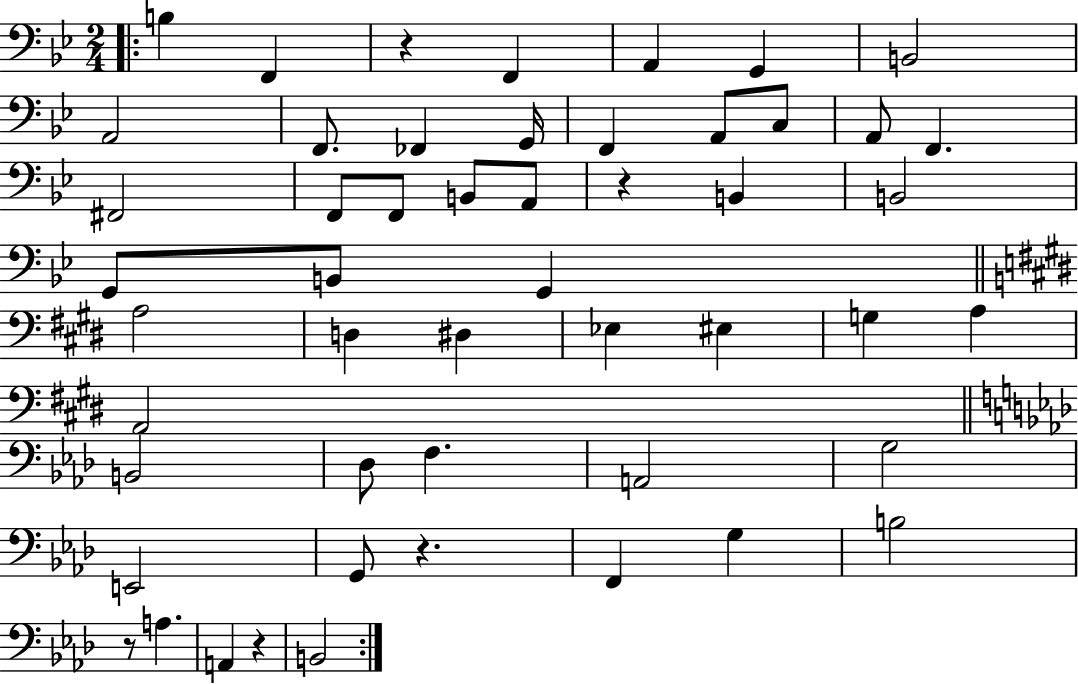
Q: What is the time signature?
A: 2/4